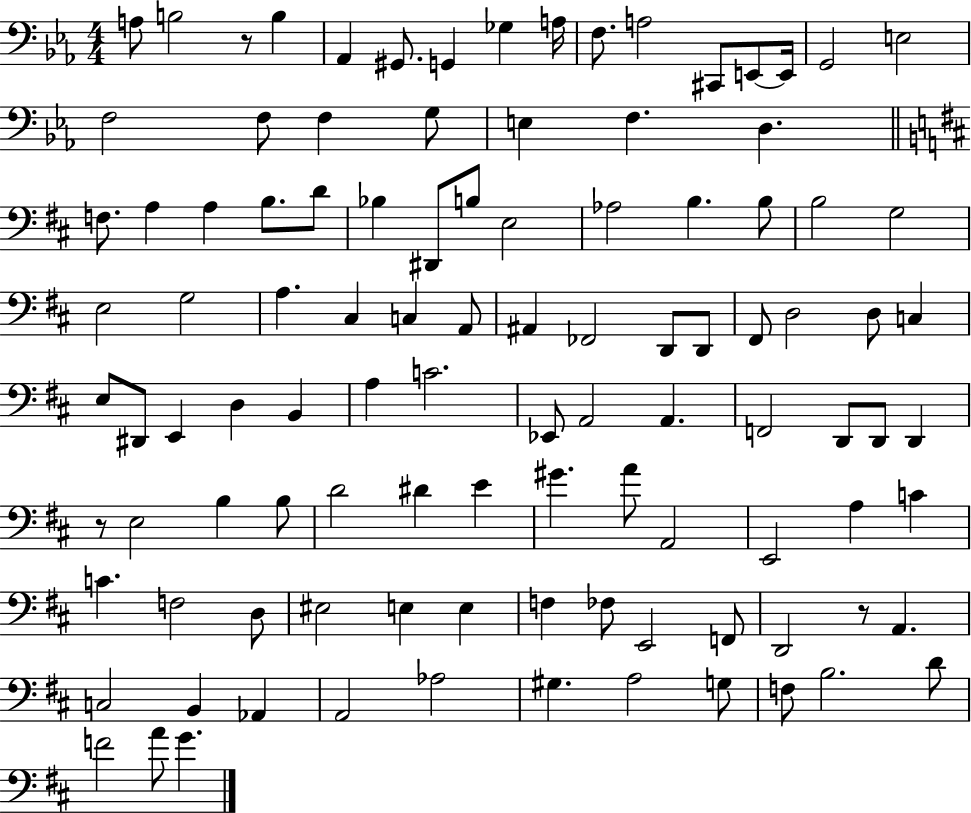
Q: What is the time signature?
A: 4/4